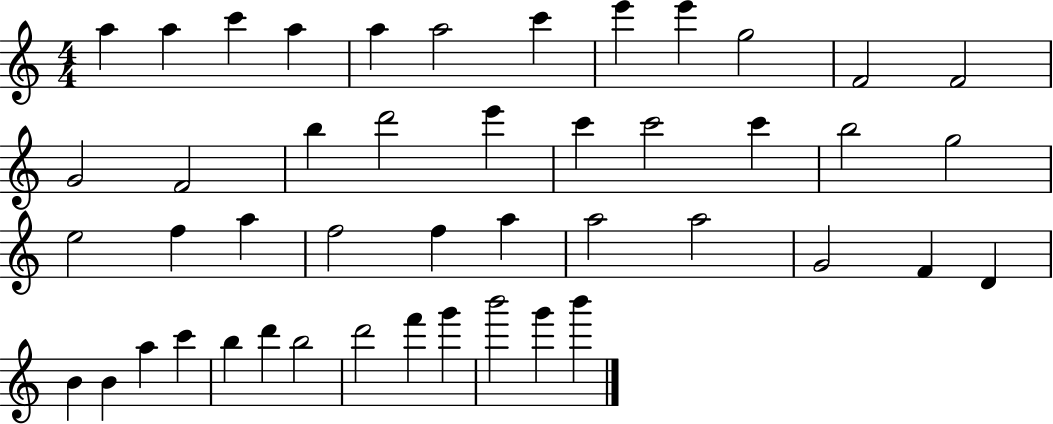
X:1
T:
M:4/4
L:1/8
K:C
a2 a2 c'2 a2 | a2 a4 c'2 | e'2 e'2 g4 | F4 F4 |
G4 F4 | b2 d'4 e'2 | c'2 c'4 c'2 | b4 g4 |
e4 f2 a2 | f4 f2 a2 | a4 a4 | G4 F2 D2 |
B2 B2 a2 c'2 | b2 d'2 b4 | d'4 f'2 g'2 | b'4 g'2 b'2 |]